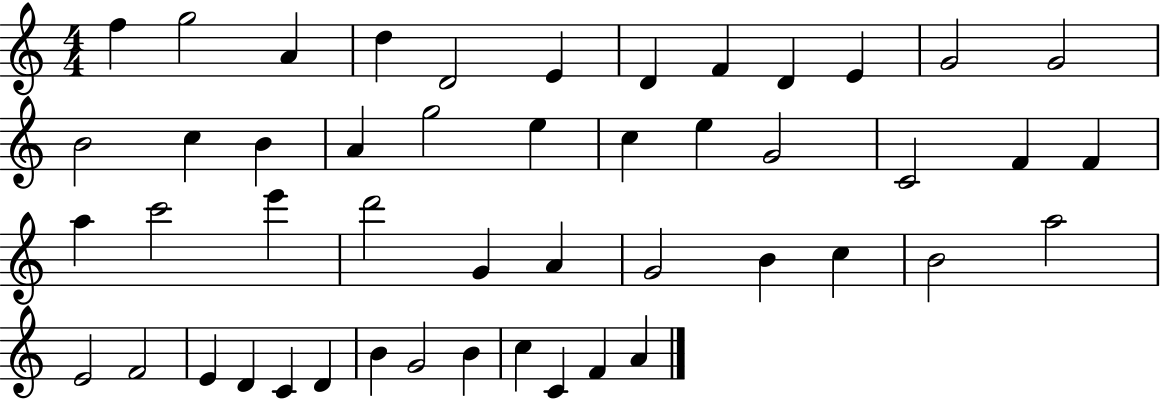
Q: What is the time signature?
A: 4/4